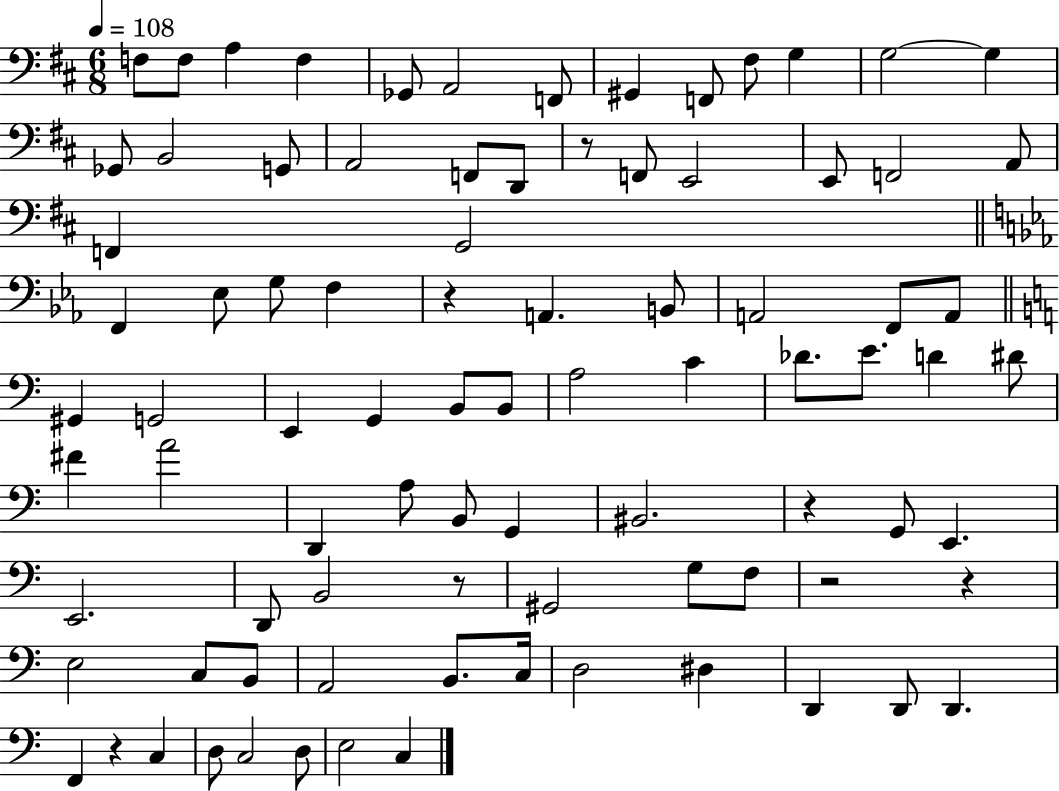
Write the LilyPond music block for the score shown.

{
  \clef bass
  \numericTimeSignature
  \time 6/8
  \key d \major
  \tempo 4 = 108
  f8 f8 a4 f4 | ges,8 a,2 f,8 | gis,4 f,8 fis8 g4 | g2~ g4 | \break ges,8 b,2 g,8 | a,2 f,8 d,8 | r8 f,8 e,2 | e,8 f,2 a,8 | \break f,4 g,2 | \bar "||" \break \key c \minor f,4 ees8 g8 f4 | r4 a,4. b,8 | a,2 f,8 a,8 | \bar "||" \break \key a \minor gis,4 g,2 | e,4 g,4 b,8 b,8 | a2 c'4 | des'8. e'8. d'4 dis'8 | \break fis'4 a'2 | d,4 a8 b,8 g,4 | bis,2. | r4 g,8 e,4. | \break e,2. | d,8 b,2 r8 | gis,2 g8 f8 | r2 r4 | \break e2 c8 b,8 | a,2 b,8. c16 | d2 dis4 | d,4 d,8 d,4. | \break f,4 r4 c4 | d8 c2 d8 | e2 c4 | \bar "|."
}